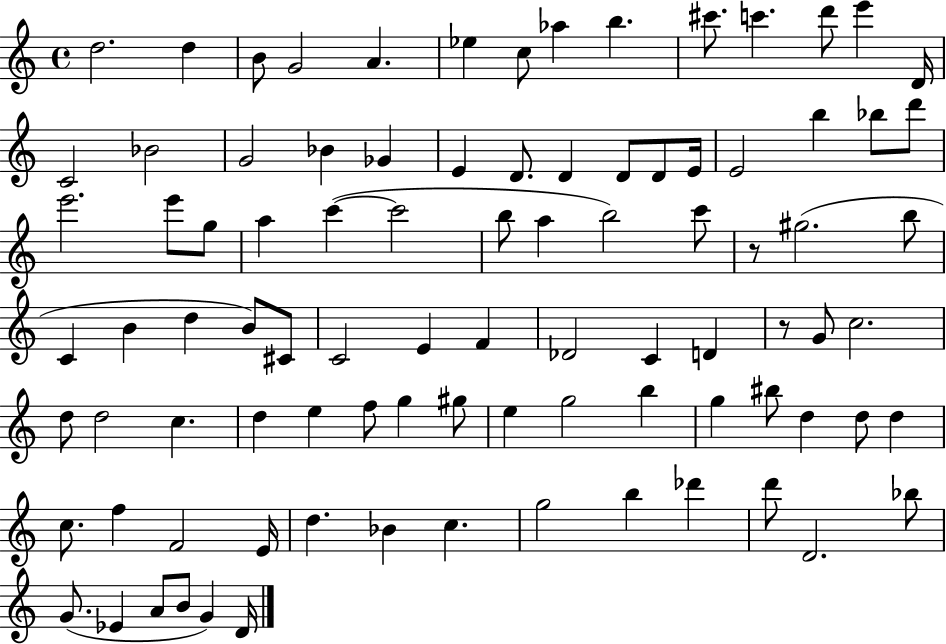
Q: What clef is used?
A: treble